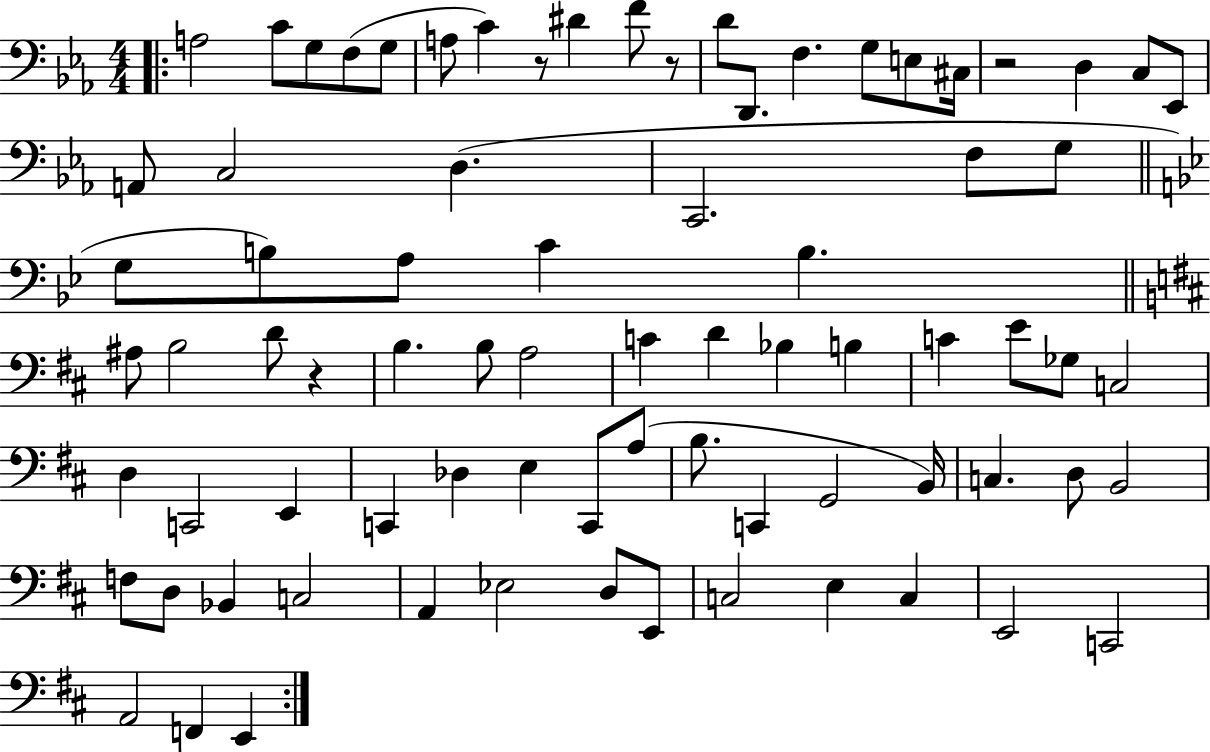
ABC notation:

X:1
T:
M:4/4
L:1/8
K:Eb clef=bass
|: =A,4 C G, (F, G, | =A, C2) z ^D2 F z | D D,,3/2 F,3 G, =E, ^C,/2 | z4 D,2 C, E,, |
=A,, C,4 (D,3 | C,,6 F, G, ||
K:Bb clef=bass
G, =B,) A, C2 =B,3 ||
K:D clef=bass
^A, B,4 D z2 | B,3 B, A,4 | =C2 D2 _B,2 =B,2 | =C2 E _G, =C,4 |
D,2 =C,,4 E,,2 | =C,,2 _D,2 E,2 =C,, (A, | B,3/2 =C,,2 G,,4 B,,/2) | =C,3 D, B,,4 |
=F, D, _B,,2 =C,4 | A,,2 _E,4 D, =E,, | =C,4 E,2 =C,2 | E,,4 =C,,4 |
A,,4 =F,,2 E,,2 :|